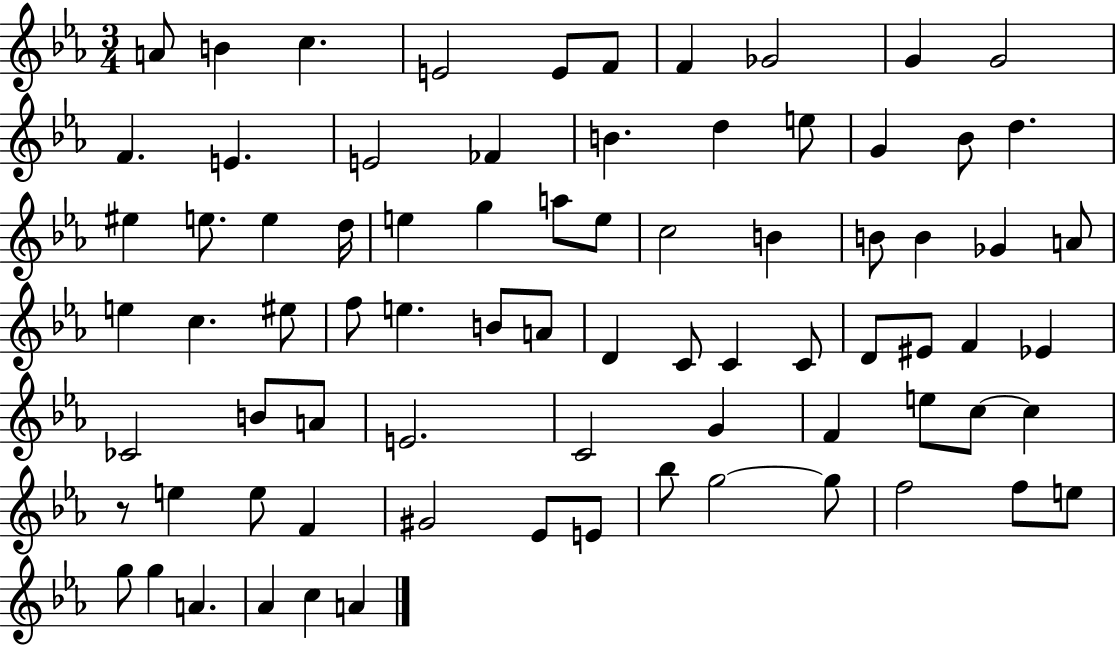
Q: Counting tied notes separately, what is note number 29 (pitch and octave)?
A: C5